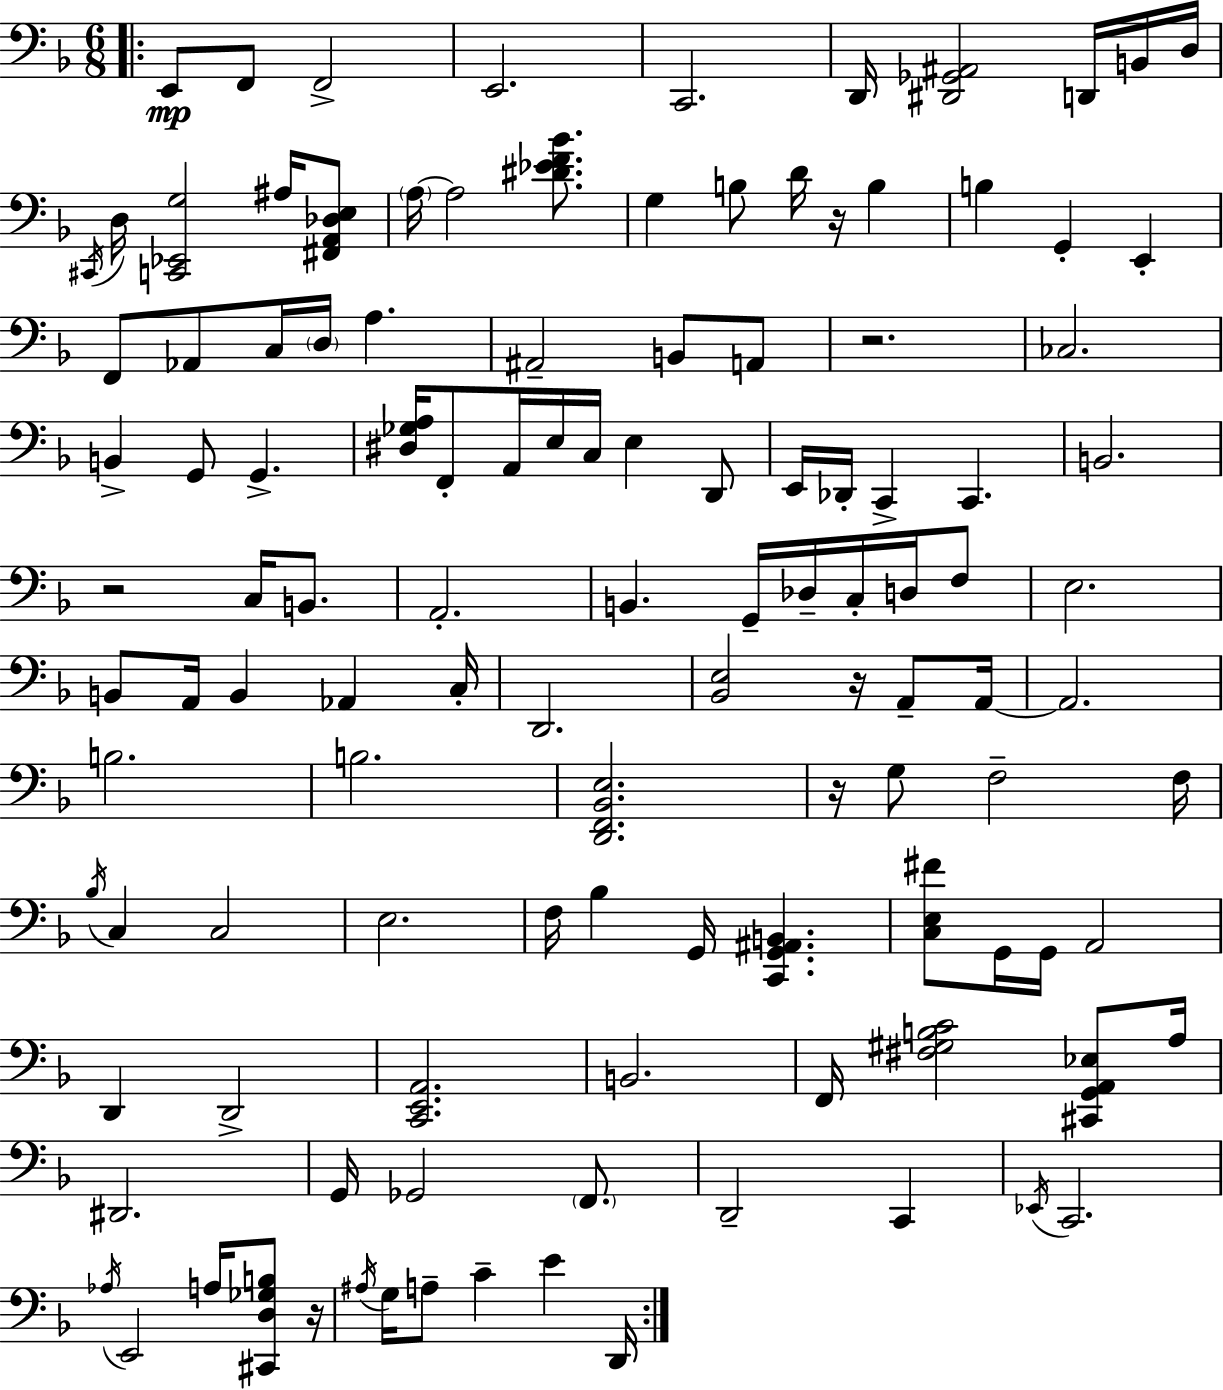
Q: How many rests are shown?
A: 6